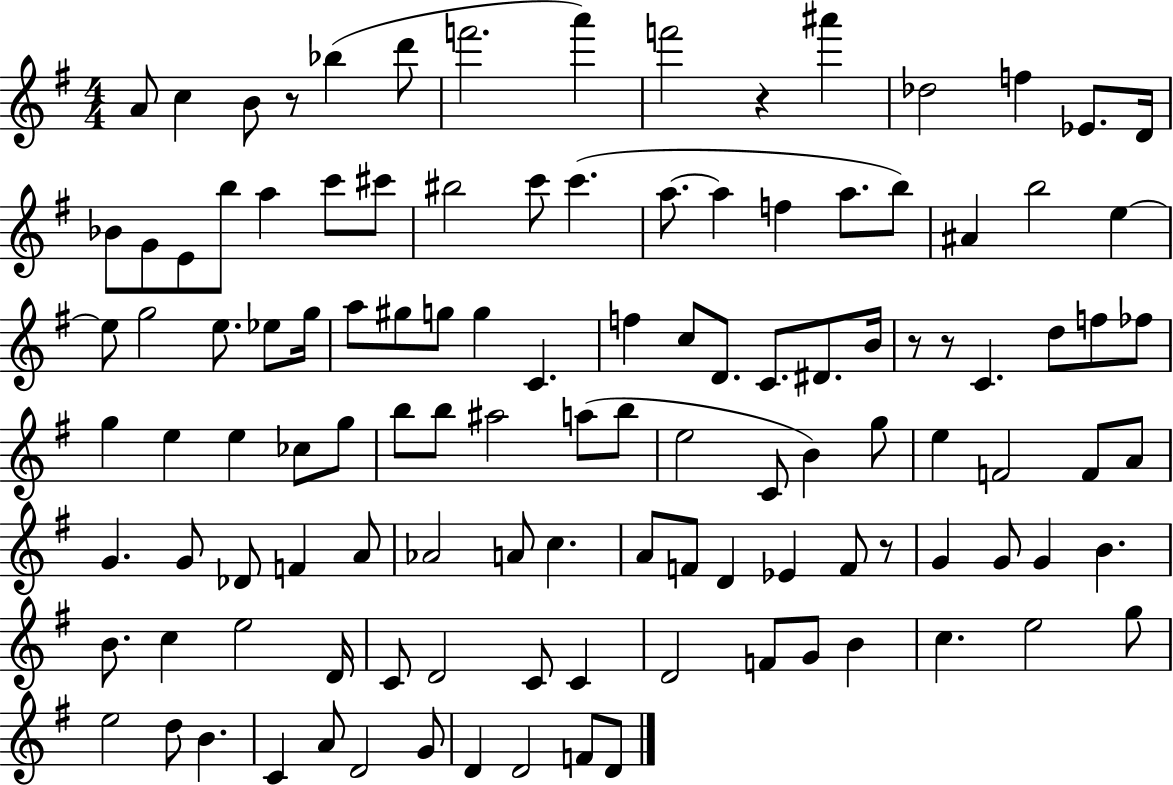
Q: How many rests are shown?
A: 5